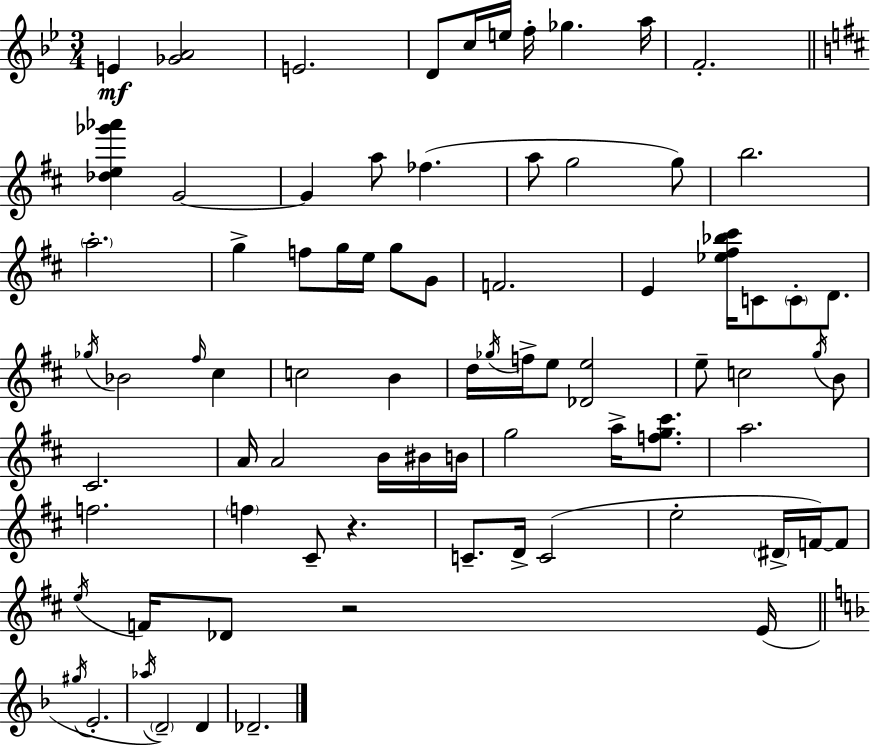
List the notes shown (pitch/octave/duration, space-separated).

E4/q [Gb4,A4]/h E4/h. D4/e C5/s E5/s F5/s Gb5/q. A5/s F4/h. [Db5,E5,Gb6,Ab6]/q G4/h G4/q A5/e Fb5/q. A5/e G5/h G5/e B5/h. A5/h. G5/q F5/e G5/s E5/s G5/e G4/e F4/h. E4/q [Eb5,F#5,Bb5,C#6]/s C4/e C4/e D4/e. {Gb5/s} Bb4/h {F#5/s} C#5/q C5/h B4/q D5/s {Gb5/s} F5/s E5/e [Db4,E5]/h E5/e C5/h {G5/s} B4/e C#4/h. A4/s A4/h B4/s B#4/s B4/s G5/h A5/s [F5,G5,C#6]/e. A5/h. F5/h. F5/q C#4/e R/q. C4/e. D4/s C4/h E5/h D#4/s F4/s F4/e {E5/s} F4/s Db4/e R/h E4/s {G#5/s} E4/h. {Ab5/s} D4/h D4/q Db4/h.